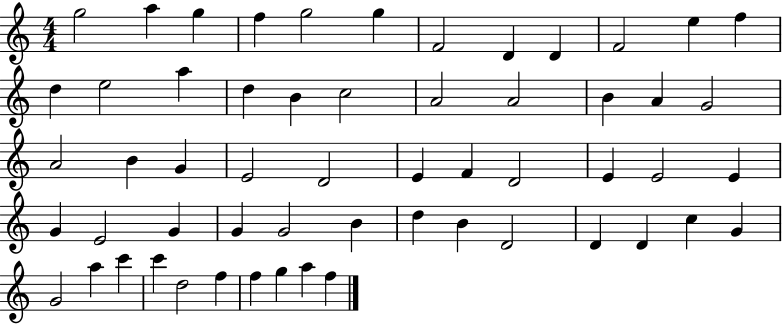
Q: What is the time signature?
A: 4/4